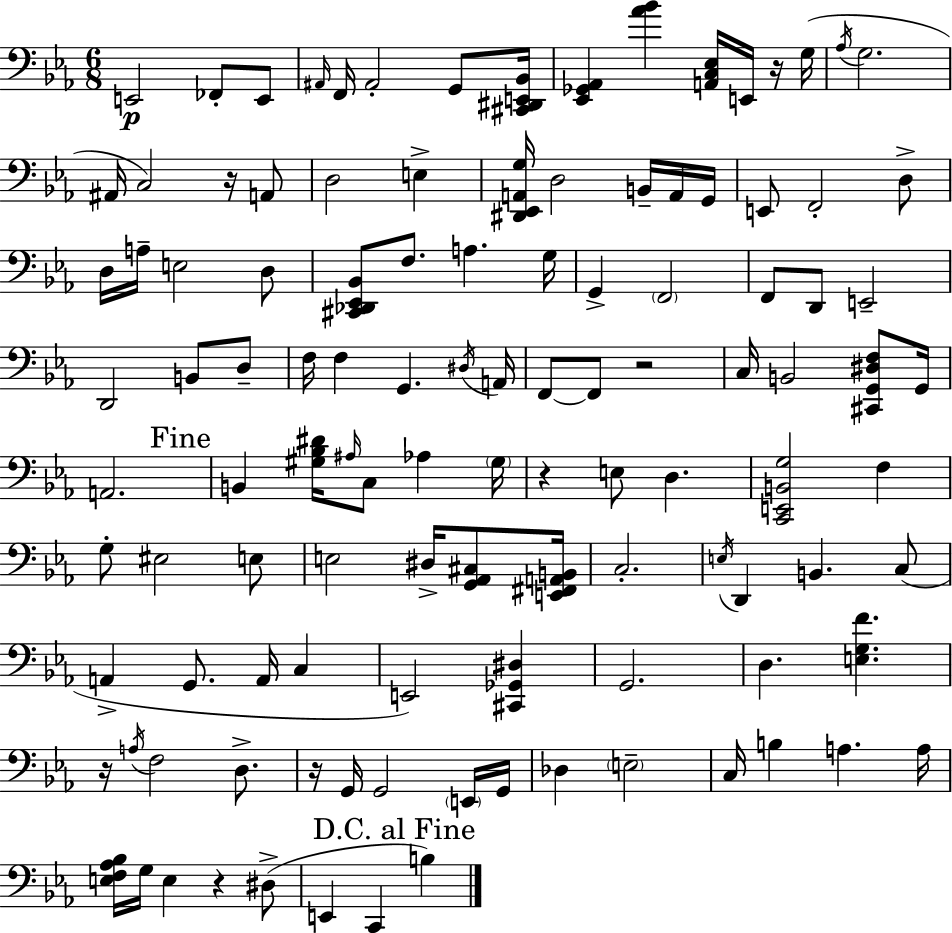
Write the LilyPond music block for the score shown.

{
  \clef bass
  \numericTimeSignature
  \time 6/8
  \key ees \major
  e,2\p fes,8-. e,8 | \grace { ais,16 } f,16 ais,2-. g,8 <cis, dis, e, bes,>16 | <ees, ges, aes,>4 <aes' bes'>4 <a, c ees>16 e,16 r16 g16( | \acciaccatura { aes16 } g2. | \break ais,16 c2) r16 a,8 | d2 e4-> | <dis, ees, a, g>16 d2 b,16-- a,16 g,16 | e,8 f,2-. d8-> | \break d16 a16-- e2 d8 | <cis, des, ees, bes,>8 f8. a4. g16 | g,4-> \parenthesize f,2 | f,8 d,8 e,2-- | \break d,2 b,8 d8-- | f16 f4 g,4. \acciaccatura { dis16 } a,16 | f,8~ f,8 r2 | c16 b,2 <cis, g, dis f>8 g,16 | \break a,2. | \once \override Score.RehearsalMark.break-visibility = #begin-of-line-invisible \once \override Score.RehearsalMark.self-alignment-X = #RIGHT \mark "Fine" b,4 <gis bes dis'>16 \grace { ais16 } c8 aes4 \parenthesize gis16 | r4 e8 d4. | <c, e, b, g>2 f4 | \break g8-. eis2 e8 | e2 dis16-> <g, aes, cis>8 <e, fis, a, b,>16 | c2.-. | \acciaccatura { e16 } d,4 b,4. c8( | \break a,4-> g,8. a,16 c4 | e,2) <cis, ges, dis>4 | g,2. | d4. <e g f'>4. | \break r16 \acciaccatura { a16 } f2 d8.-> | r16 g,16 g,2 \parenthesize e,16 g,16 | des4 \parenthesize e2-- | c16 b4 a4. a16 | \break <e f aes bes>16 g16 e4 r4 dis8->( | e,4 c,4 b4) | \once \override Score.RehearsalMark.break-visibility = #begin-of-line-invisible \once \override Score.RehearsalMark.self-alignment-X = #RIGHT \mark "D.C. al Fine" \bar "|."
}